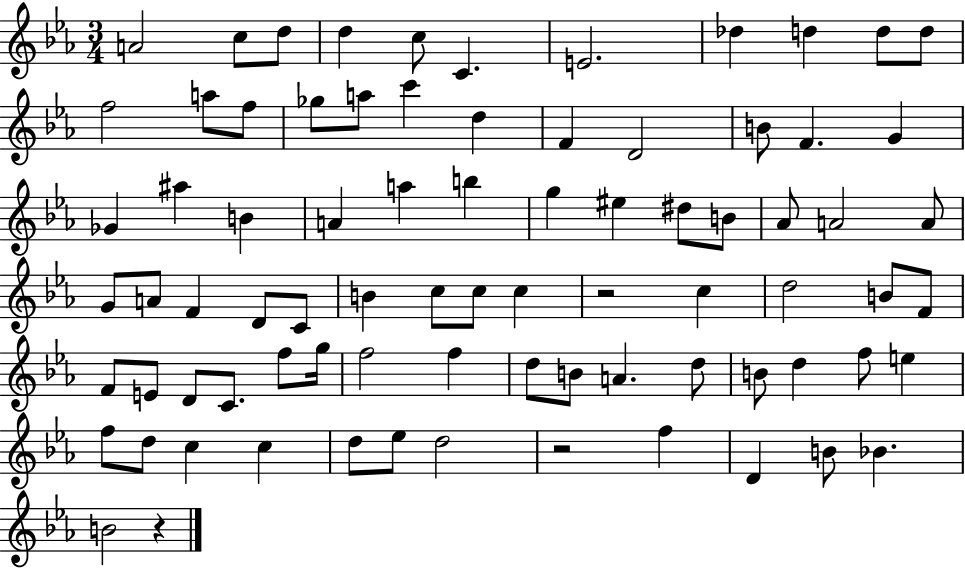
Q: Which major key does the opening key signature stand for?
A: Eb major